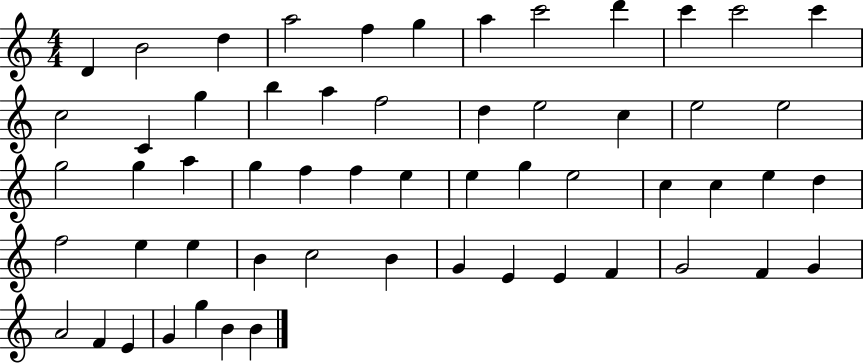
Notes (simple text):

D4/q B4/h D5/q A5/h F5/q G5/q A5/q C6/h D6/q C6/q C6/h C6/q C5/h C4/q G5/q B5/q A5/q F5/h D5/q E5/h C5/q E5/h E5/h G5/h G5/q A5/q G5/q F5/q F5/q E5/q E5/q G5/q E5/h C5/q C5/q E5/q D5/q F5/h E5/q E5/q B4/q C5/h B4/q G4/q E4/q E4/q F4/q G4/h F4/q G4/q A4/h F4/q E4/q G4/q G5/q B4/q B4/q